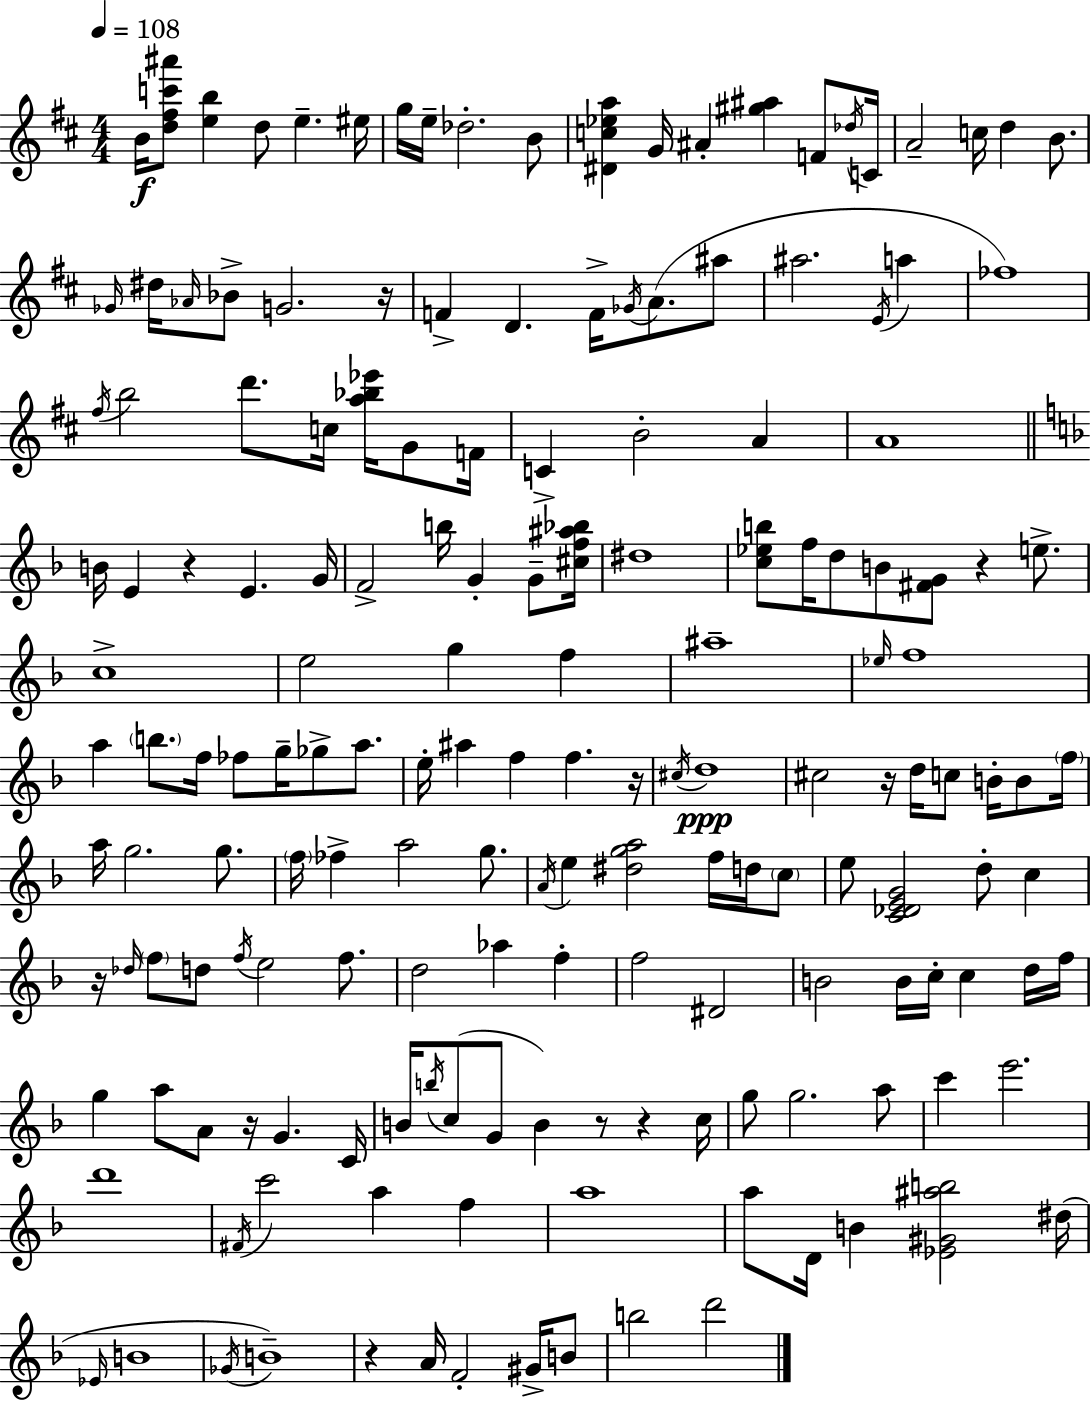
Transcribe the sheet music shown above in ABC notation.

X:1
T:
M:4/4
L:1/8
Q:1/4=108
K:D
!f!B/2 [df=c'^a'] [eb]2 d !tenuto!e3 ^e/2 | g/2 !tenuto!e/2 ._d6 B | [^D=c_ea]2 G/2 .^A2 [^g^a]2 =F {/_d/2} =C/2 | !tenuto!A4 =c/2 d2 B3/2 |
{_G/2} ^d/2 {_A/2} !accent!_B =G6 z/2 | !accent!=F2 D3 !accent!=F/2 {/_G/2} (A3/2 ^a | ^a6 {/E/2} =a2 | _f8) |
{/f/2} b4 d'3/2 =c/2 [a_b_e']/2 G =F/2 | !accent!=C2 .B4 A2 | A8 ||
K:F
=B/2 E2 z2 E3 G/2 | !accent!F4 =b/2 .G2 !tenuto!G [^cf^a_b]/2 | ^d8 | [c_e=b] f/2 d =B [^FG] z2 !accent!=e3/2 |
!accent!c8 | e4 g2 f2 | !tenuto!^a8 | {_e/2} f8 |
a2 =b3/2 f/2 _f !tenuto!g/2 !accent!_g a3/2 | .e/2 ^a2 f2 f3 z/2 | {/^c/2} !ppp!d8 | ^c4 z/2 d/2 =c .=B/2 =B f/2 |
a/2 g6 g3/2 | f/2 !accent!_f2 a4 g3/2 | {/A/2} e2 [^dga]4 f/2 =d/2 c | e [C_DEG]4 .=d c2 |
z/2 {_d/2} f =d {/f/2} e4 f3/2 | d4 _a2 .f2 | f4 ^D4 | =B4 =B/2 .c/2 c2 d/2 f/2 |
g2 a A z/2 G3 C/2 | =B/2 {/=b/2} (c G =B2) z z2 c/2 | g g6 a | c'2 e'6 |
d'8 | {/^F/2} c'4 a2 =f2 | a8 | a D/2 =B2 [_E^G^a=b]4 (^d/2 |
{_E/2} =B8 | {/_G/2} !tenuto!=B8) | z2 A/2 .F4 !accent!^G/2 =B | =b4 d'4 |]